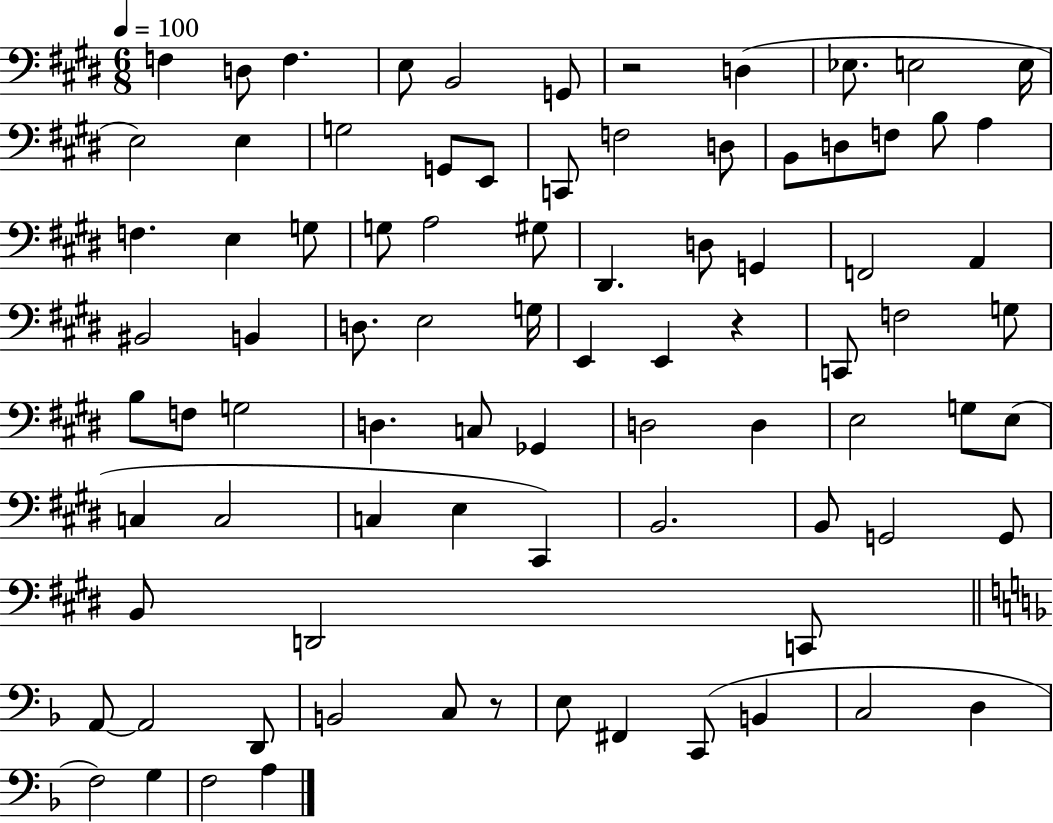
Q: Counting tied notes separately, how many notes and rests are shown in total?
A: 85